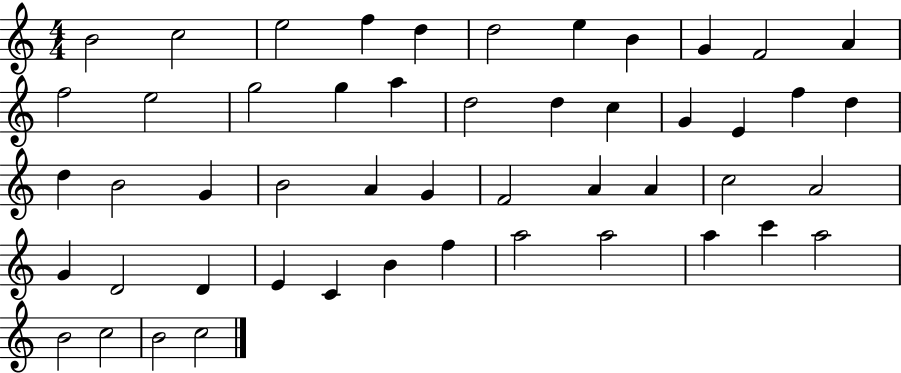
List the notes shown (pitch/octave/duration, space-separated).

B4/h C5/h E5/h F5/q D5/q D5/h E5/q B4/q G4/q F4/h A4/q F5/h E5/h G5/h G5/q A5/q D5/h D5/q C5/q G4/q E4/q F5/q D5/q D5/q B4/h G4/q B4/h A4/q G4/q F4/h A4/q A4/q C5/h A4/h G4/q D4/h D4/q E4/q C4/q B4/q F5/q A5/h A5/h A5/q C6/q A5/h B4/h C5/h B4/h C5/h